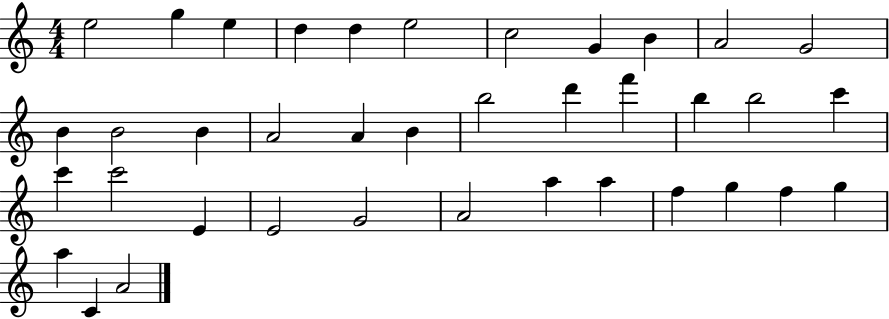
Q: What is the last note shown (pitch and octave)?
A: A4